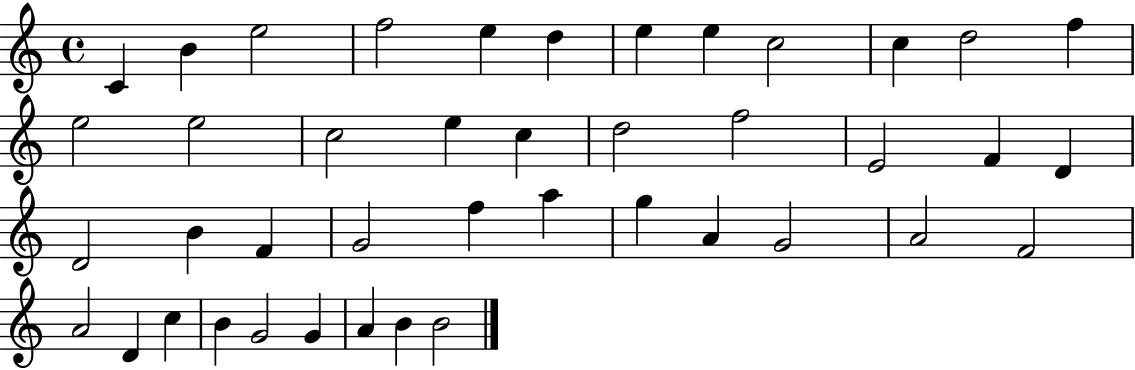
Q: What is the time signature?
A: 4/4